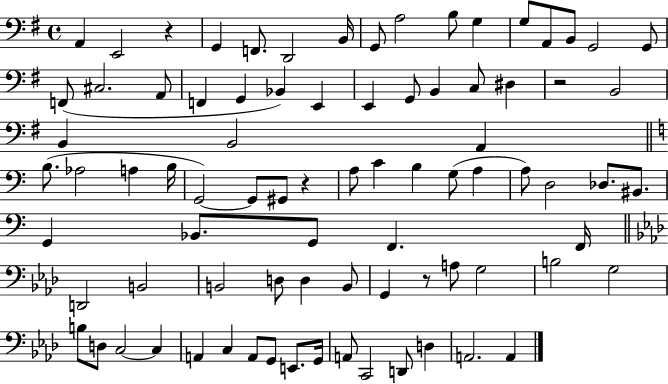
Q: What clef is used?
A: bass